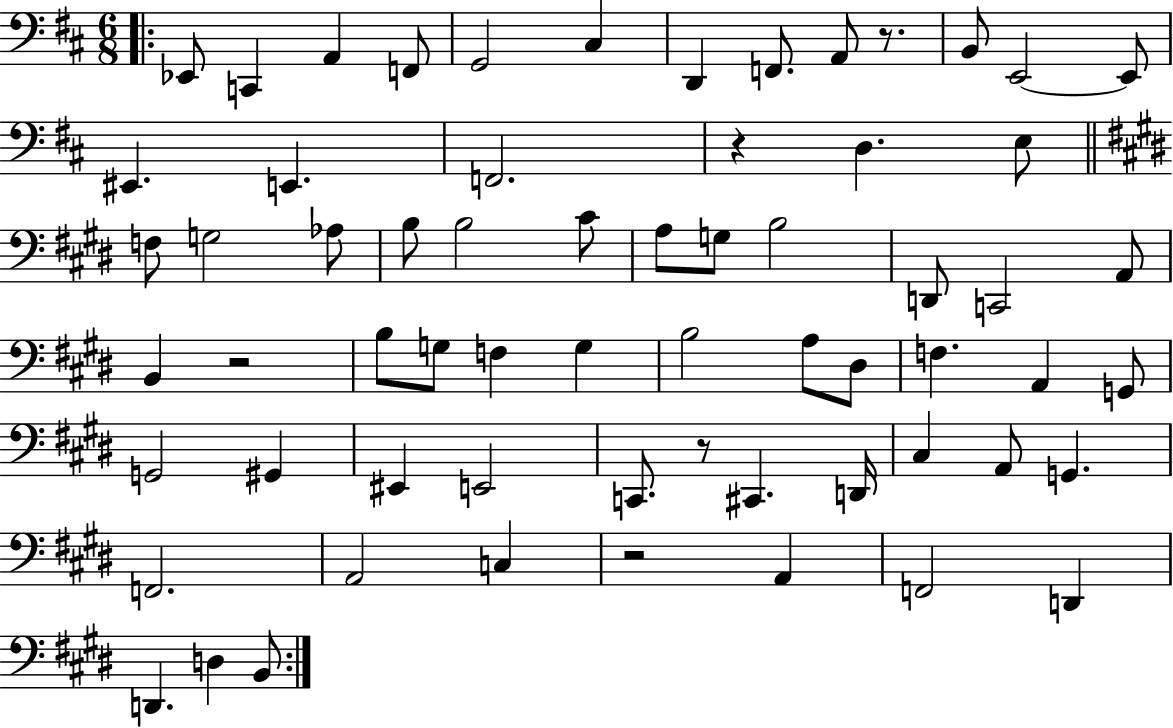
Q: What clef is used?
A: bass